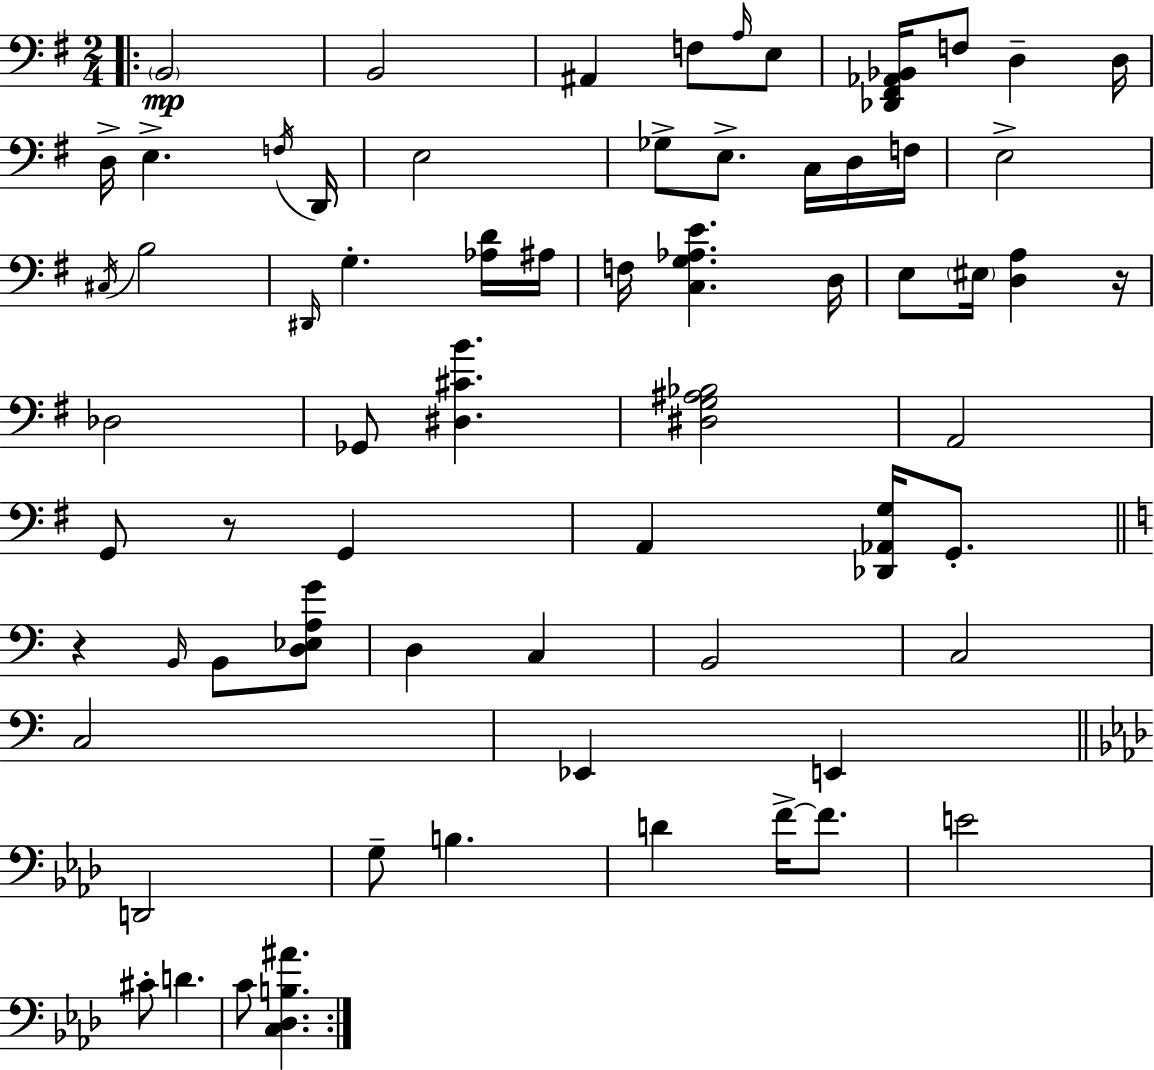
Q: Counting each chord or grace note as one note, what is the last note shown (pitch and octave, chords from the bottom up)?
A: [C3,Db3,B3,A#4]